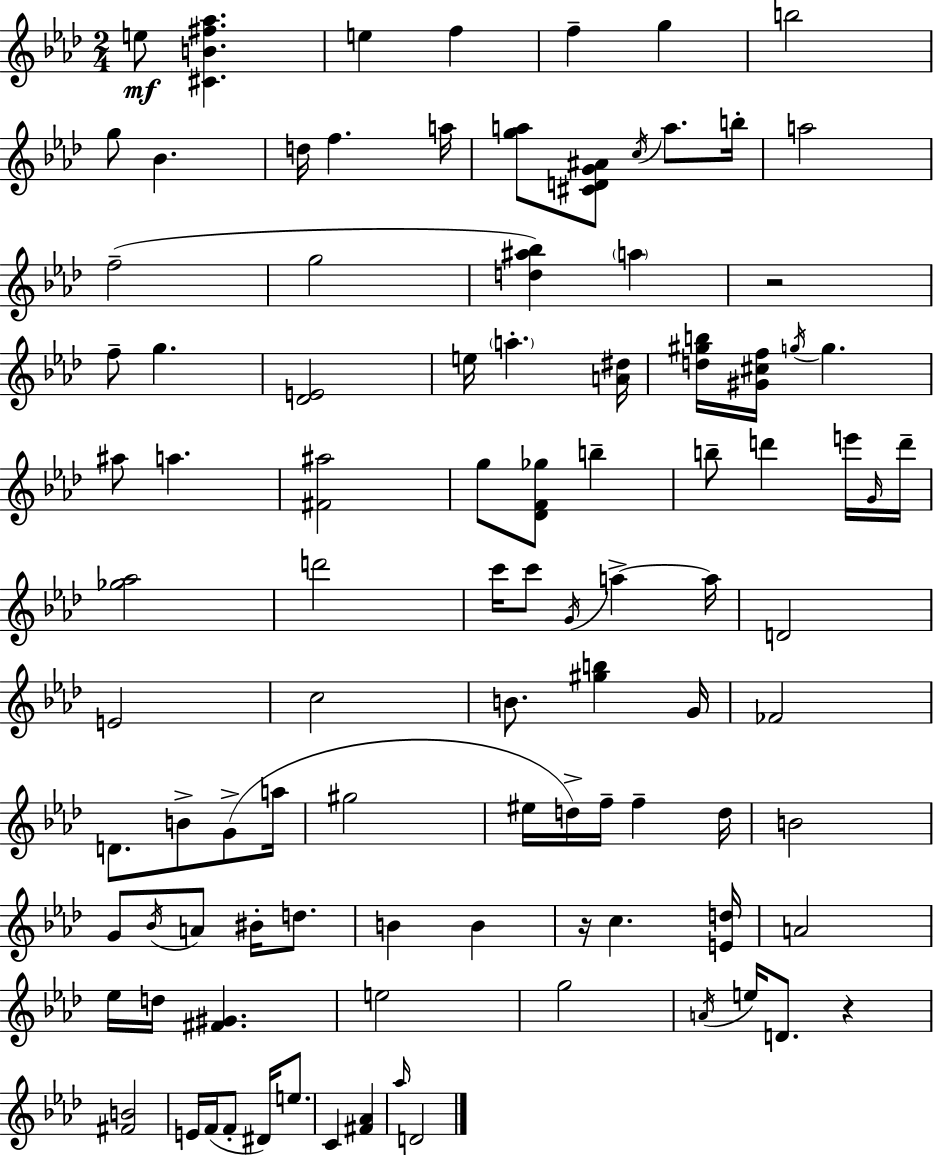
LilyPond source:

{
  \clef treble
  \numericTimeSignature
  \time 2/4
  \key aes \major
  e''8\mf <cis' b' fis'' aes''>4. | e''4 f''4 | f''4-- g''4 | b''2 | \break g''8 bes'4. | d''16 f''4. a''16 | <g'' a''>8 <cis' d' g' ais'>8 \acciaccatura { c''16 } a''8. b''16-. | a''2 | \break f''2--( | g''2 | <d'' ais'' bes''>4) \parenthesize a''4 | r2 | \break f''8-- g''4. | <des' e'>2 | e''16 \parenthesize a''4.-. <a' dis''>16 | <d'' gis'' b''>16 <gis' cis'' f''>16 \acciaccatura { g''16 } g''4. | \break ais''8 a''4. | <fis' ais''>2 | g''8 <des' f' ges''>8 b''4-- | b''8-- d'''4 e'''16 \grace { g'16 } d'''16-- | \break <ges'' aes''>2 | d'''2 | c'''16 c'''8 \acciaccatura { g'16 } a''4->~ a''16 | d'2 | \break e'2 | c''2 | b'8. <gis'' b''>4 g'16 | fes'2 | \break d'8. b'8-> g'8->( a''16 | gis''2 | eis''16 d''16->) f''16-- f''4-- d''16 | b'2 | \break g'8 \acciaccatura { bes'16 } a'8 bis'16-. d''8. | b'4 b'4 | r16 c''4. <e' d''>16 | a'2 | \break ees''16 d''16 <fis' gis'>4. | e''2 | g''2 | \acciaccatura { a'16 } e''16 d'8. r4 | \break <fis' b'>2 | e'16 f'16( f'8-. dis'16) e''8. | c'4 <fis' aes'>4 | \grace { aes''16 } d'2 | \break \bar "|."
}